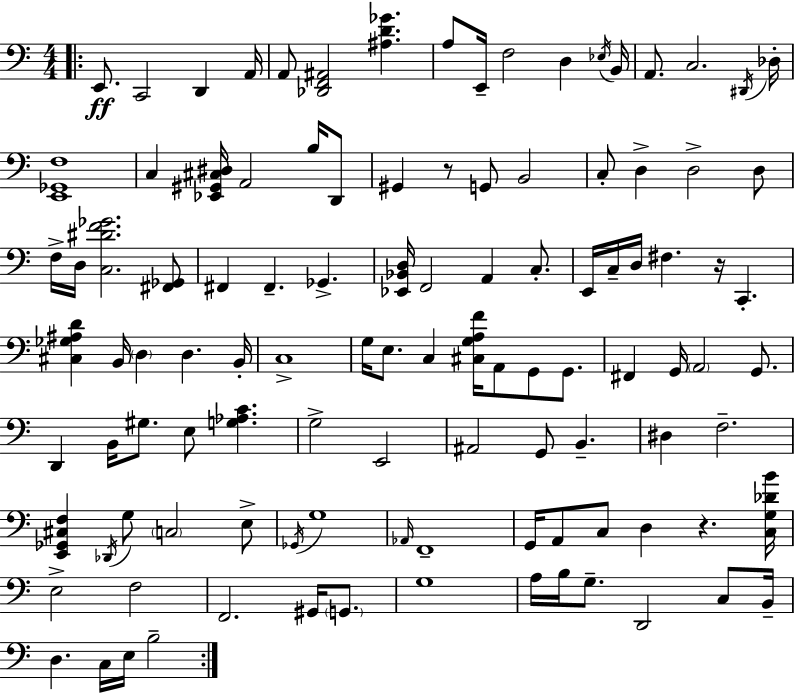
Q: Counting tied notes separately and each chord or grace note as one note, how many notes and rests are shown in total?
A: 108